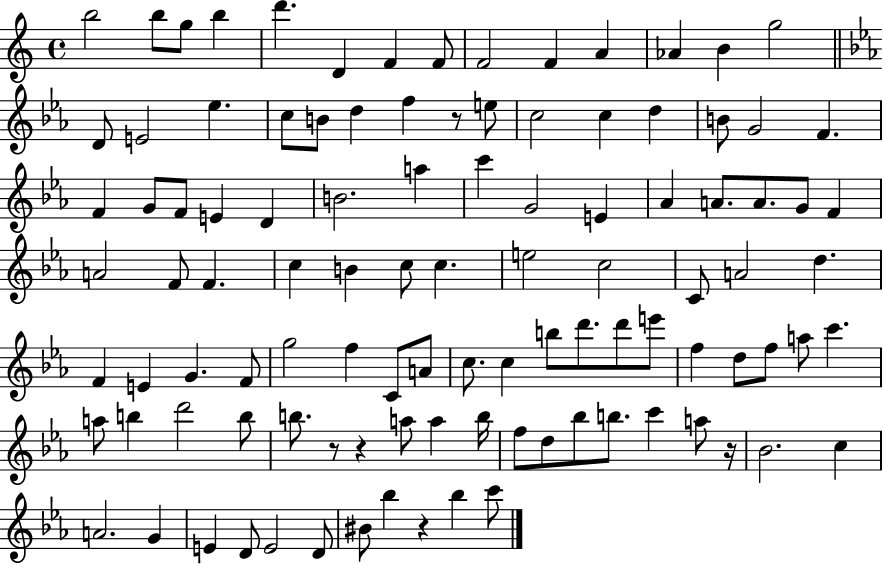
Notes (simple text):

B5/h B5/e G5/e B5/q D6/q. D4/q F4/q F4/e F4/h F4/q A4/q Ab4/q B4/q G5/h D4/e E4/h Eb5/q. C5/e B4/e D5/q F5/q R/e E5/e C5/h C5/q D5/q B4/e G4/h F4/q. F4/q G4/e F4/e E4/q D4/q B4/h. A5/q C6/q G4/h E4/q Ab4/q A4/e. A4/e. G4/e F4/q A4/h F4/e F4/q. C5/q B4/q C5/e C5/q. E5/h C5/h C4/e A4/h D5/q. F4/q E4/q G4/q. F4/e G5/h F5/q C4/e A4/e C5/e. C5/q B5/e D6/e. D6/e E6/e F5/q D5/e F5/e A5/e C6/q. A5/e B5/q D6/h B5/e B5/e. R/e R/q A5/e A5/q B5/s F5/e D5/e Bb5/e B5/e. C6/q A5/e R/s Bb4/h. C5/q A4/h. G4/q E4/q D4/e E4/h D4/e B#4/e Bb5/q R/q Bb5/q C6/e